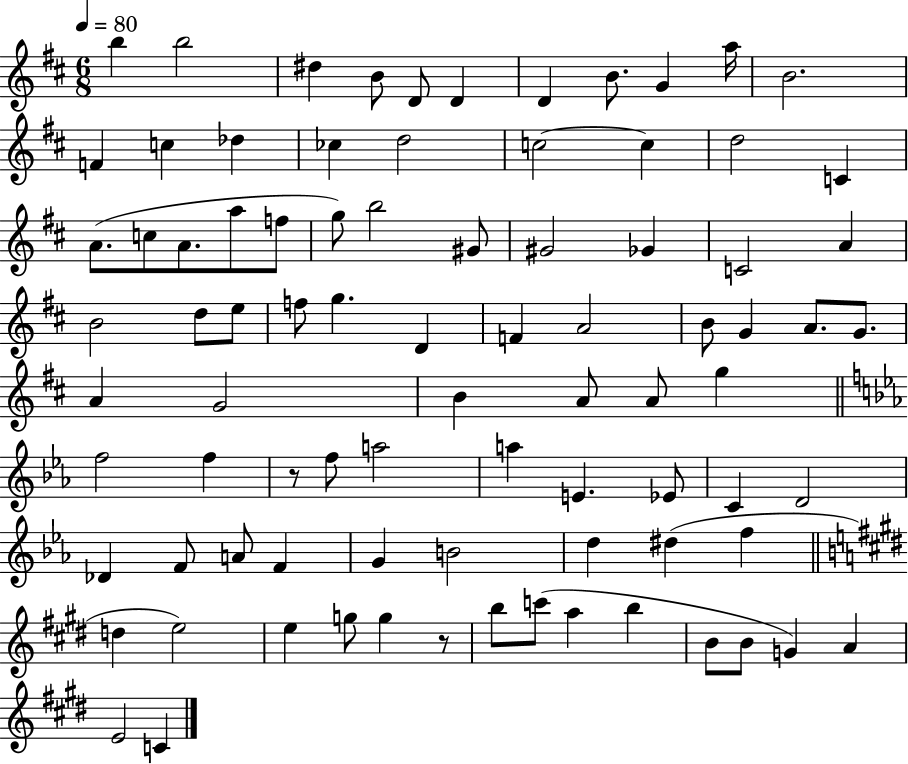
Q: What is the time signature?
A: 6/8